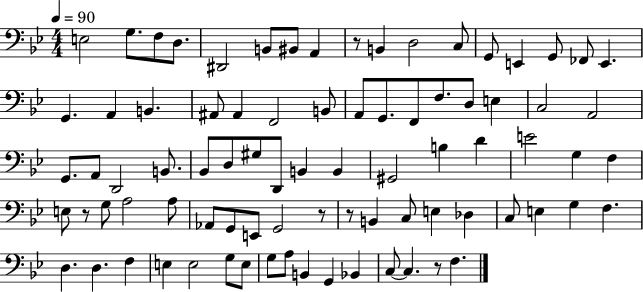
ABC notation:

X:1
T:
M:4/4
L:1/8
Q:1/4=90
K:Bb clef=bass
=E,4 G,3/2 F, D,3/2 | ^D,,4 =B,, ^B,, A,,2 | z =B,,2 D,4 C, | G,, =E,,2 G,, _F,, =E,,3 |
G,,3 A,,2 =B,,3 | ^A,, ^A,,2 F,,4 =B,, | A,, G,,3/2 F,, F,3/2 D, =E,2 | C,4 A,,4 |
G,,3/2 A,, D,,4 =B,,3/2 | B,, D, ^G, D,, =B,,2 =B,,2 | ^G,,4 =B,2 D2 | =E4 G,2 F,2 |
=E, z G, A,4 A, | _A,, G,, =E,, G,,4 z | z =B,,2 C, =E,2 _D,2 | C, =E,2 G,2 F,3 |
D,3 D,3 F,2 | =E,2 =E,4 G, =E, | G, A, =B,,2 G,,2 _B,,2 | C,- C,3 z F,3 |]